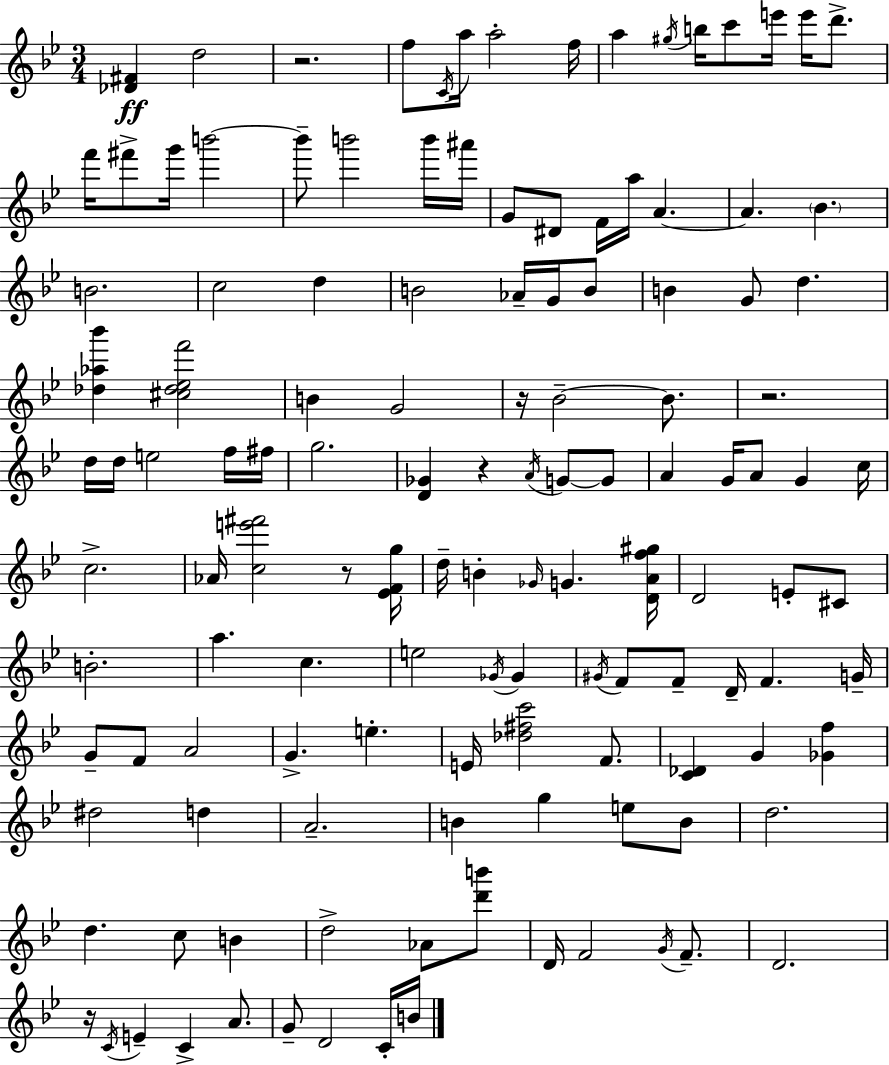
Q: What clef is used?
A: treble